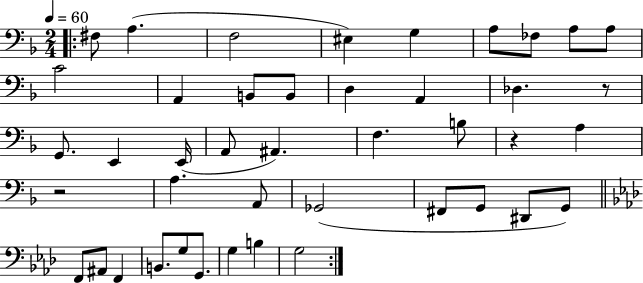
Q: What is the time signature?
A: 2/4